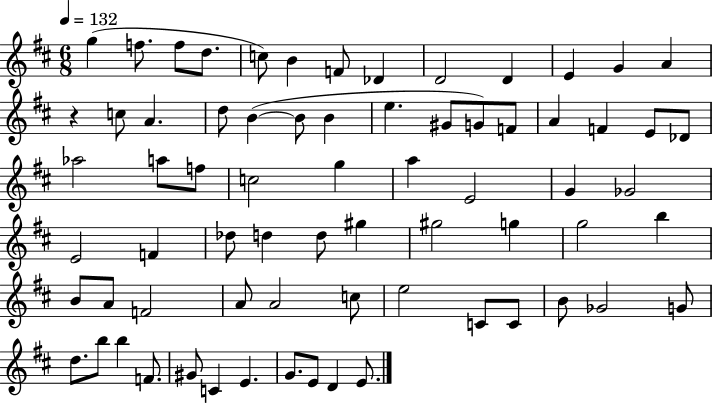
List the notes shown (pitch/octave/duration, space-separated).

G5/q F5/e. F5/e D5/e. C5/e B4/q F4/e Db4/q D4/h D4/q E4/q G4/q A4/q R/q C5/e A4/q. D5/e B4/q B4/e B4/q E5/q. G#4/e G4/e F4/e A4/q F4/q E4/e Db4/e Ab5/h A5/e F5/e C5/h G5/q A5/q E4/h G4/q Gb4/h E4/h F4/q Db5/e D5/q D5/e G#5/q G#5/h G5/q G5/h B5/q B4/e A4/e F4/h A4/e A4/h C5/e E5/h C4/e C4/e B4/e Gb4/h G4/e D5/e. B5/e B5/q F4/e. G#4/e C4/q E4/q. G4/e. E4/e D4/q E4/e.